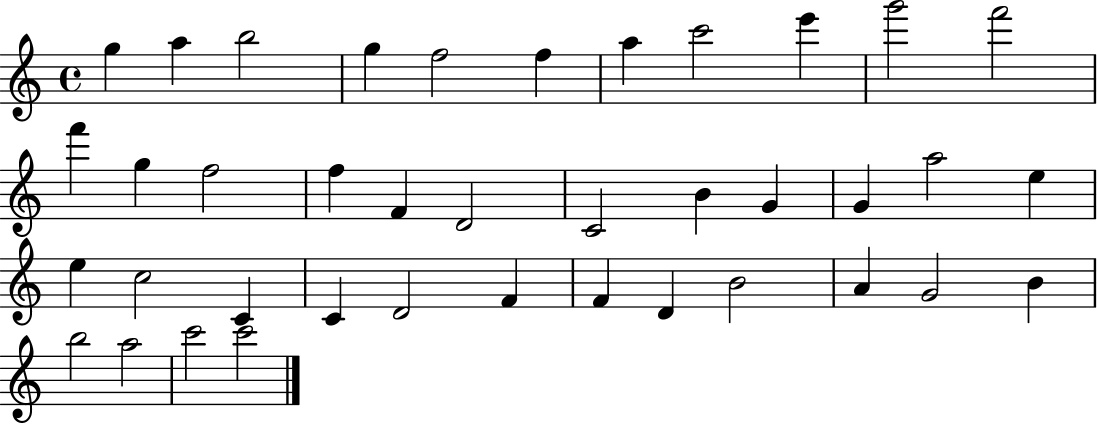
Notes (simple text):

G5/q A5/q B5/h G5/q F5/h F5/q A5/q C6/h E6/q G6/h F6/h F6/q G5/q F5/h F5/q F4/q D4/h C4/h B4/q G4/q G4/q A5/h E5/q E5/q C5/h C4/q C4/q D4/h F4/q F4/q D4/q B4/h A4/q G4/h B4/q B5/h A5/h C6/h C6/h